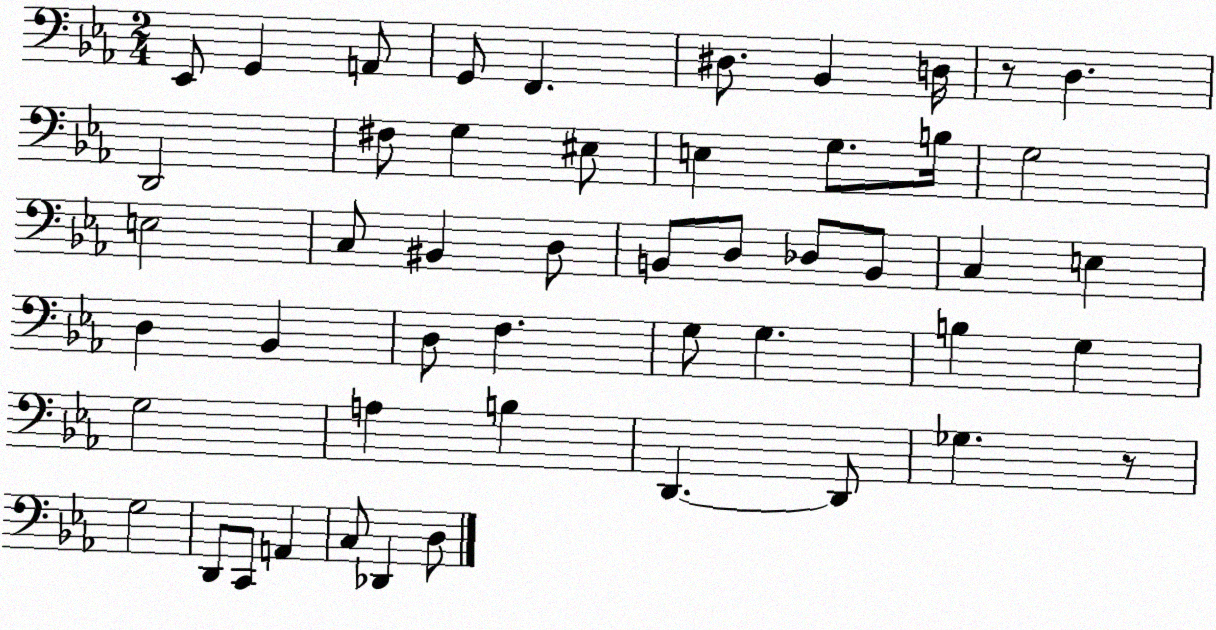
X:1
T:
M:2/4
L:1/8
K:Eb clef=bass
E,, G,,2 =A,, | G,, F,,3 | ^D,3/2 B,,2 =D,/2 | z D,3 |
D,,4 | ^F, G,2 ^E, | =E,2 G,3/2 =B,/2 | G,4 |
=E,4 | C, ^B,,2 D, | =B,, D, _D, =B,, | C,2 =E,2 |
D,2 B,,2 | D, F,3 | G, G,3 | =B,2 G,2 |
G,4 | =A,2 =B,2 | D,,3- D,, | _G,3 z |
G,4 | D,, C,, =A,,2 | C, _D,,2 =D, |]